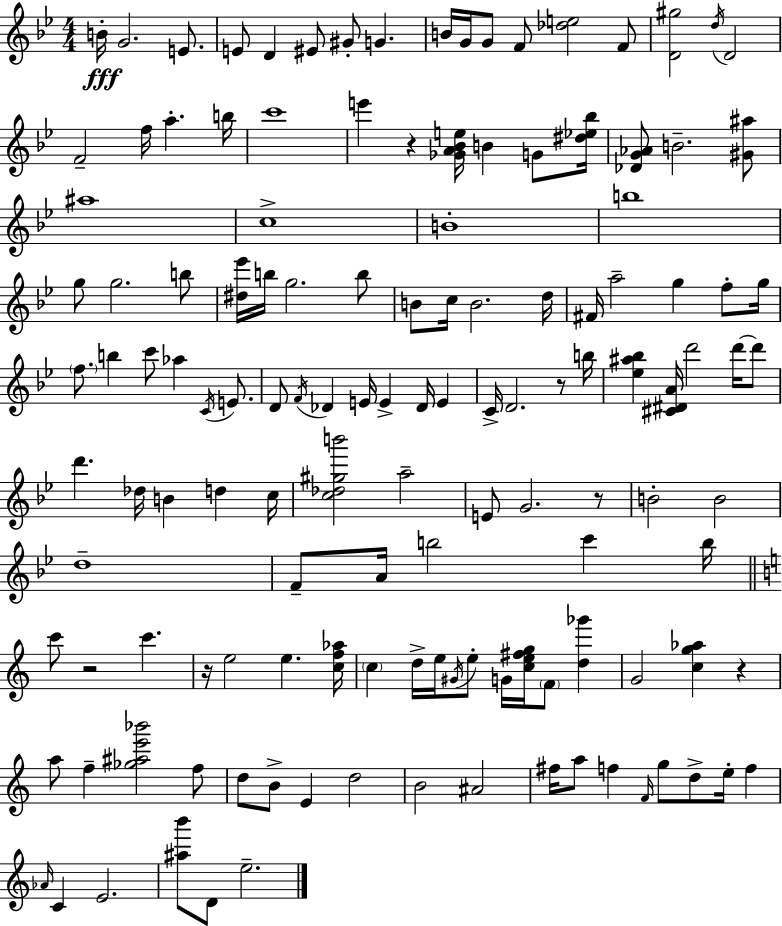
{
  \clef treble
  \numericTimeSignature
  \time 4/4
  \key bes \major
  b'16-.\fff g'2. e'8. | e'8 d'4 eis'8 gis'8-. g'4. | b'16 g'16 g'8 f'8 <des'' e''>2 f'8 | <d' gis''>2 \acciaccatura { d''16 } d'2 | \break f'2-- f''16 a''4.-. b''16 | c'''1 | e'''4 r4 <ges' a' bes' e''>16 b'4 g'8 <dis'' ees'' bes''>16 | <des' g' aes'>8 b'2.-- <gis' ais''>8 | \break ais''1 | c''1-> | b'1-. | b''1 | \break g''8 g''2. b''8 | <dis'' ees'''>16 b''16 g''2. b''8 | b'8 c''16 b'2. d''16 | fis'16 a''2-- g''4 f''8-. g''16 | \break \parenthesize f''8. b''4 c'''8 aes''4 \acciaccatura { c'16 } e'8. | d'8 \acciaccatura { f'16 } des'4 e'16 e'4-> des'16 e'4 | c'16-> d'2. r8 b''16 | <ees'' ais'' bes''>4 <cis' dis' a'>16 d'''2 d'''16~ d'''8 | \break d'''4. des''16 b'4 d''4 c''16 | <c'' des'' gis'' b'''>2 a''2-- | e'8 g'2. r8 | b'2-. b'2 | \break d''1-- | f'8-- a'16 b''2 c'''4 b''16 | \bar "||" \break \key a \minor c'''8 r2 c'''4. | r16 e''2 e''4. <c'' f'' aes''>16 | \parenthesize c''4 d''16-> e''16 \acciaccatura { gis'16 } e''8-. g'16 <c'' e'' fis'' g''>16 \parenthesize f'8 <d'' ges'''>4 | g'2 <c'' g'' aes''>4 r4 | \break a''8 f''4-- <ges'' ais'' e''' bes'''>2 f''8 | d''8 b'8-> e'4 d''2 | b'2 ais'2 | fis''16 a''8 f''4 \grace { f'16 } g''8 d''8-> e''16-. f''4 | \break \grace { aes'16 } c'4 e'2. | <ais'' b'''>8 d'8 e''2.-- | \bar "|."
}